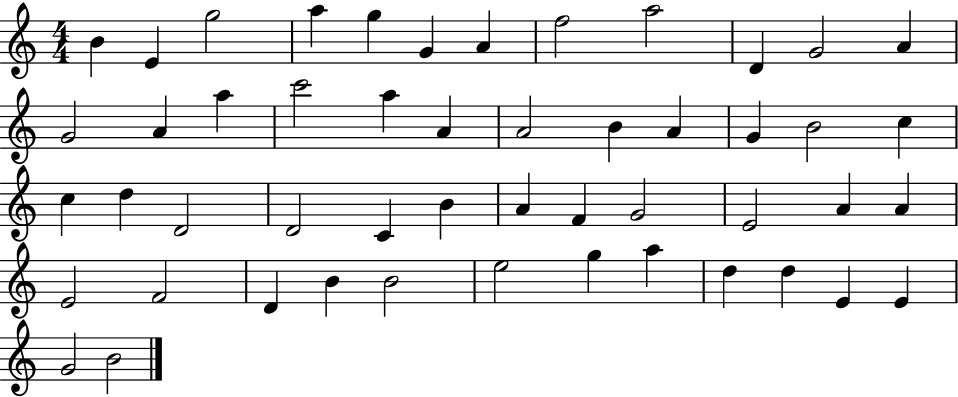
{
  \clef treble
  \numericTimeSignature
  \time 4/4
  \key c \major
  b'4 e'4 g''2 | a''4 g''4 g'4 a'4 | f''2 a''2 | d'4 g'2 a'4 | \break g'2 a'4 a''4 | c'''2 a''4 a'4 | a'2 b'4 a'4 | g'4 b'2 c''4 | \break c''4 d''4 d'2 | d'2 c'4 b'4 | a'4 f'4 g'2 | e'2 a'4 a'4 | \break e'2 f'2 | d'4 b'4 b'2 | e''2 g''4 a''4 | d''4 d''4 e'4 e'4 | \break g'2 b'2 | \bar "|."
}